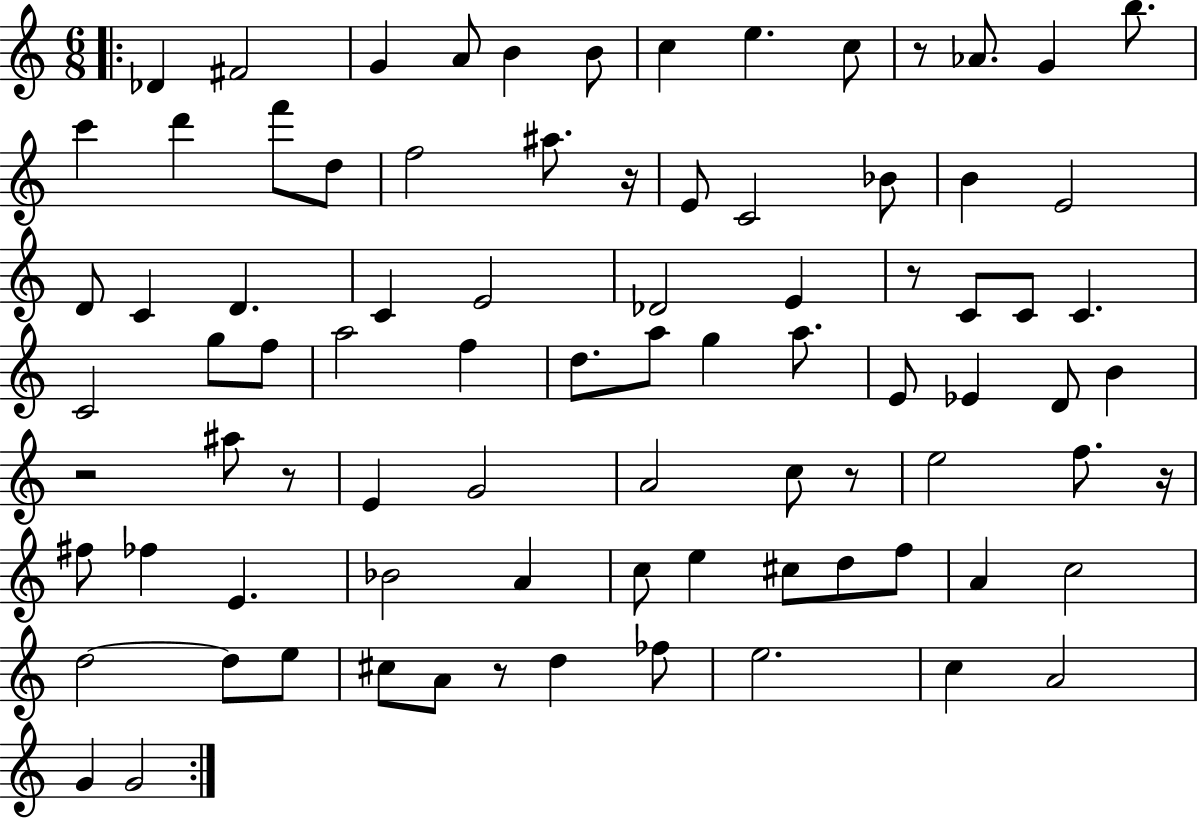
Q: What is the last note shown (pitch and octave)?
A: G4